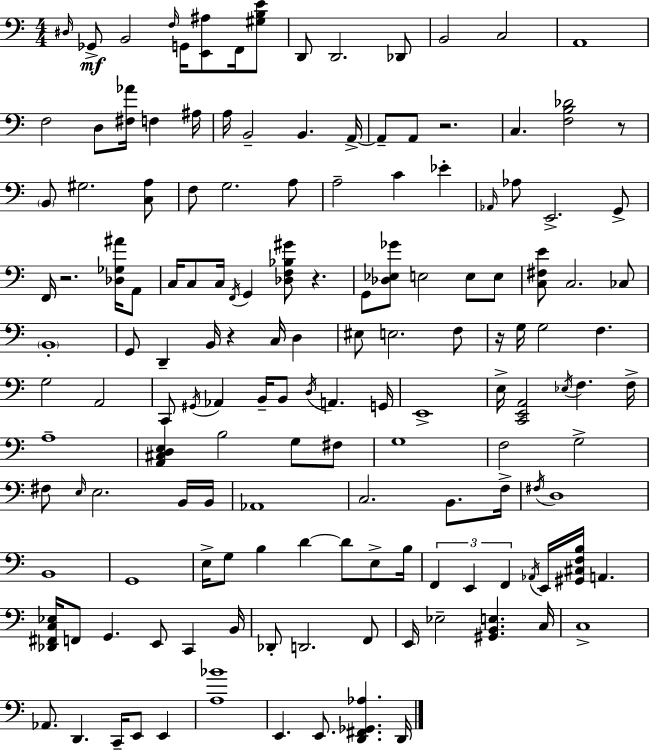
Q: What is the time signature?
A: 4/4